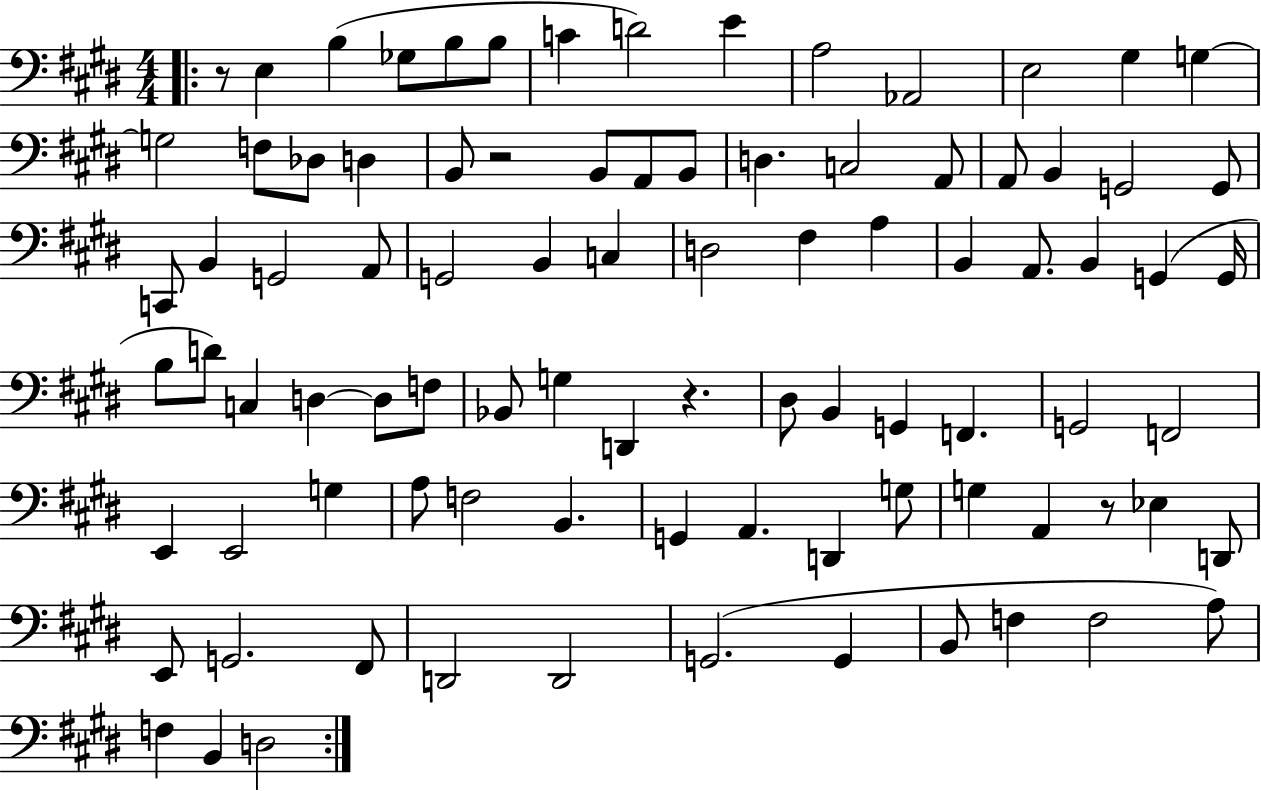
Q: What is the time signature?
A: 4/4